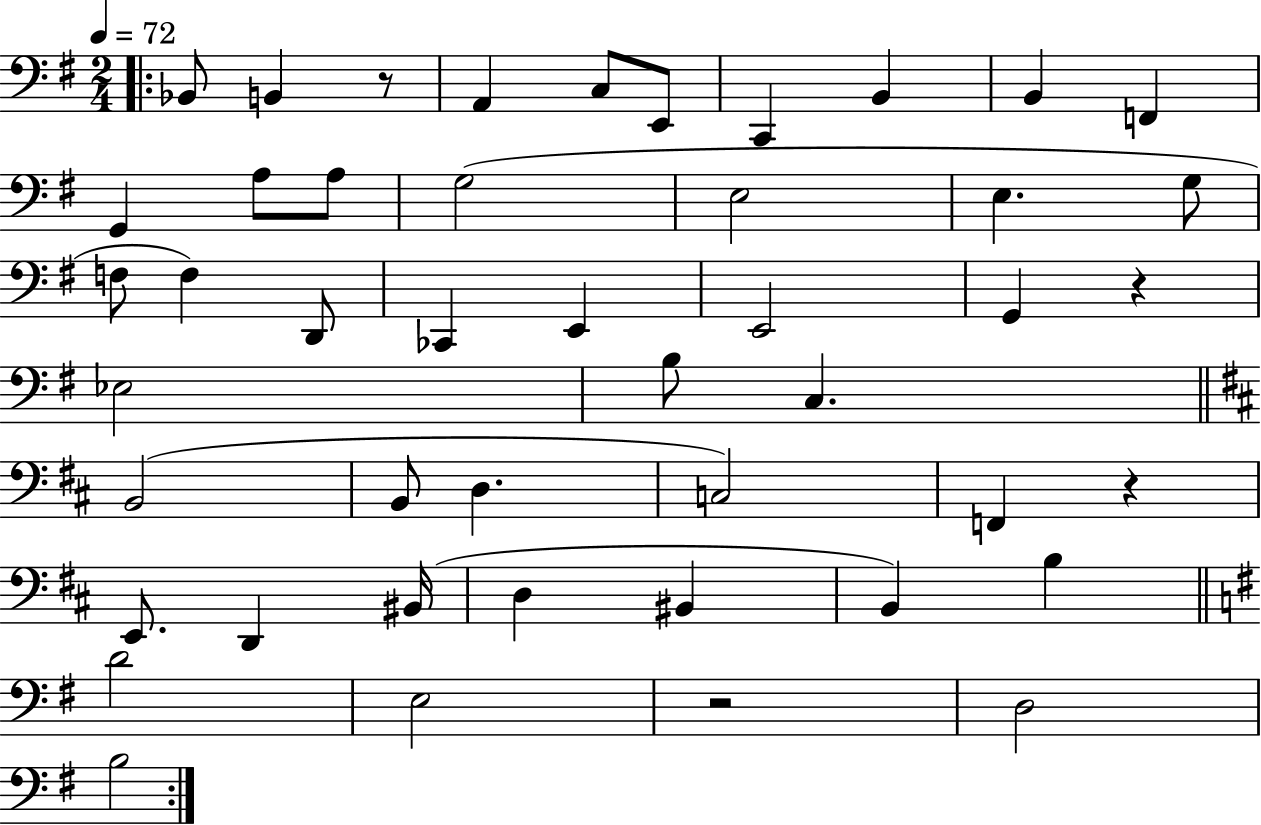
{
  \clef bass
  \numericTimeSignature
  \time 2/4
  \key g \major
  \tempo 4 = 72
  \repeat volta 2 { \bar ".|:" bes,8 b,4 r8 | a,4 c8 e,8 | c,4 b,4 | b,4 f,4 | \break g,4 a8 a8 | g2( | e2 | e4. g8 | \break f8 f4) d,8 | ces,4 e,4 | e,2 | g,4 r4 | \break ees2 | b8 c4. | \bar "||" \break \key b \minor b,2( | b,8 d4. | c2) | f,4 r4 | \break e,8. d,4 bis,16( | d4 bis,4 | b,4) b4 | \bar "||" \break \key g \major d'2 | e2 | r2 | d2 | \break b2 | }
}